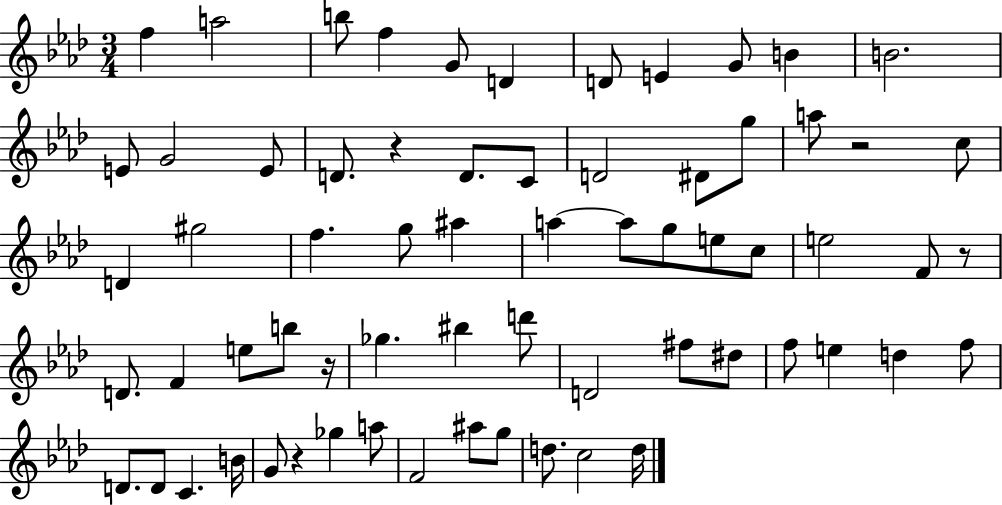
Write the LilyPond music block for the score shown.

{
  \clef treble
  \numericTimeSignature
  \time 3/4
  \key aes \major
  f''4 a''2 | b''8 f''4 g'8 d'4 | d'8 e'4 g'8 b'4 | b'2. | \break e'8 g'2 e'8 | d'8. r4 d'8. c'8 | d'2 dis'8 g''8 | a''8 r2 c''8 | \break d'4 gis''2 | f''4. g''8 ais''4 | a''4~ a''8 g''8 e''8 c''8 | e''2 f'8 r8 | \break d'8. f'4 e''8 b''8 r16 | ges''4. bis''4 d'''8 | d'2 fis''8 dis''8 | f''8 e''4 d''4 f''8 | \break d'8. d'8 c'4. b'16 | g'8 r4 ges''4 a''8 | f'2 ais''8 g''8 | d''8. c''2 d''16 | \break \bar "|."
}